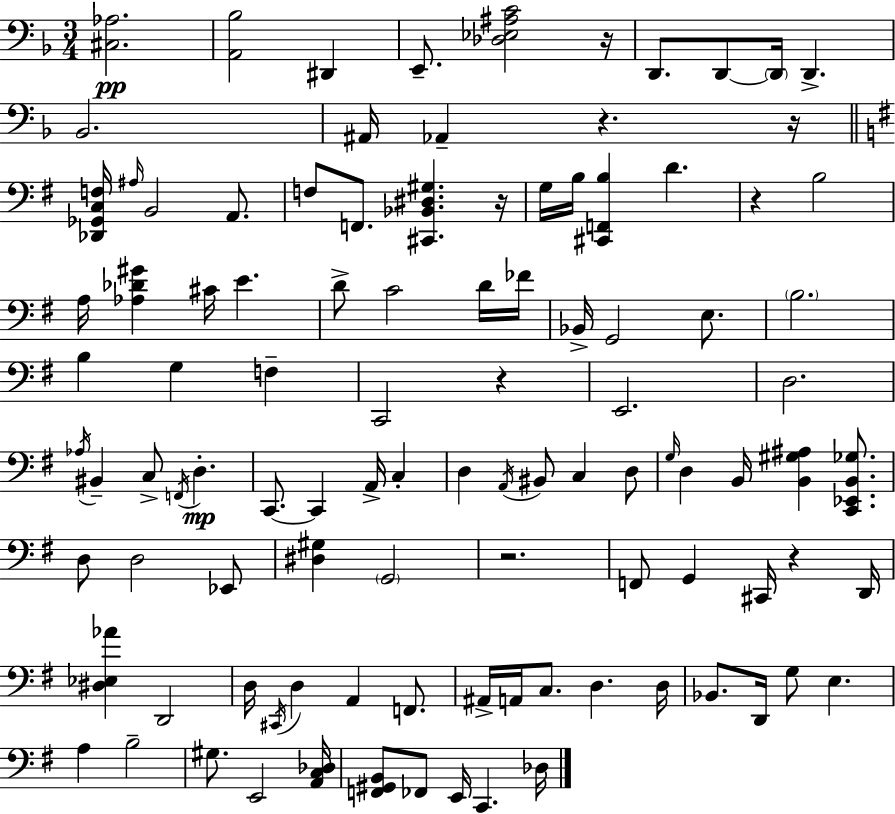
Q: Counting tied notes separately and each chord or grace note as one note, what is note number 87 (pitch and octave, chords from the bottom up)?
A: A3